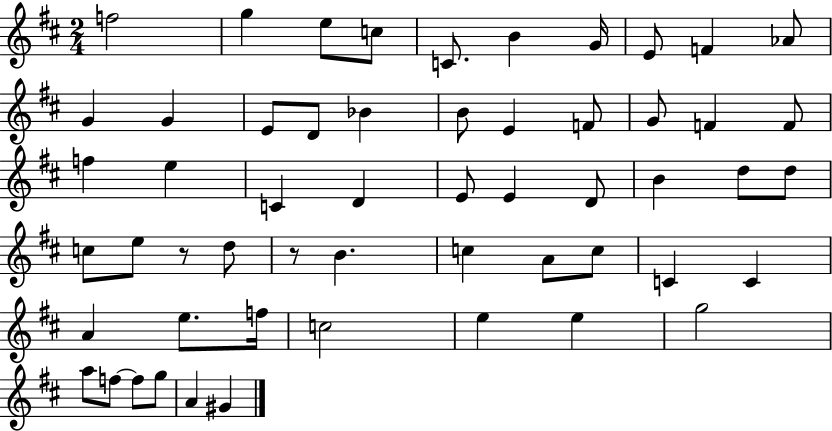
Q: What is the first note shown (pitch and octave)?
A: F5